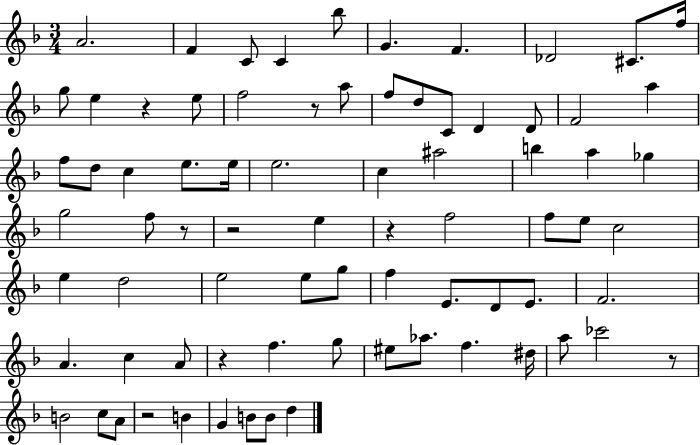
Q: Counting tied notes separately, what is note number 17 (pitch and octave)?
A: D5